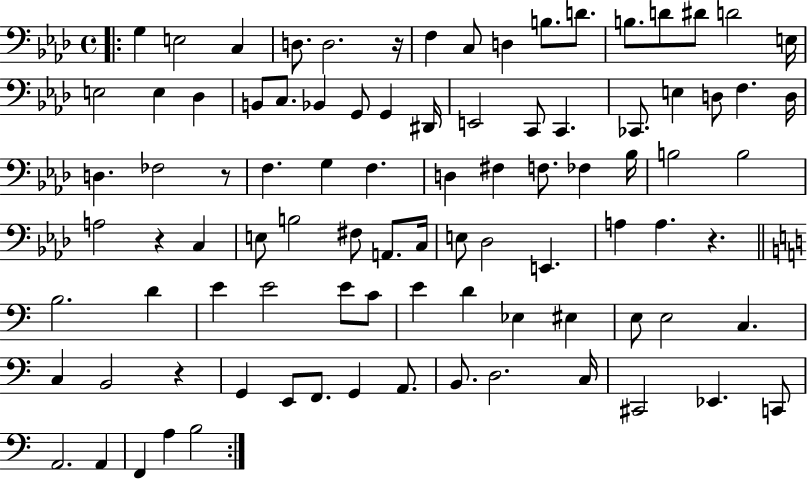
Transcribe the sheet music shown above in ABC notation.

X:1
T:
M:C
L:1/8
K:Ab clef=bass
|: G,2 =E,4 C,2 | =D,3/2 =D,6 z/2 | F,2 C, =D,2 =B,3/2 =D3/2 | =B,3/2 =D ^D =D4 =E,/2 |
=E,4 =E,2 D,2 | =B,, C,3/2 _B,,2 G,, G,,2 ^D,,/2 | =E,,4 C,, C,,3 | _C,,3/2 =E,2 =D, F,3 =D,/2 |
=D,3 _F,4 z | F,3 G,2 F,3 | =D,2 ^F,2 =F,3/2 _F,2 B,/2 | =B,4 =B,4 |
=A,4 z2 C,2 | =E, =B,4 ^F, =A,,3/2 C,/2 | =E, D,4 =E,,3 | =A,2 =A,3 z3 ||
K:C clef=bass
B,6 D2 | E2 E4 E C | E2 D2 _E,2 ^E,2 | E, E,4 C,3 |
C,2 B,,4 z2 | G,,2 E,, F,,3/2 G,,2 A,,3/2 | B,,3/2 D,6 C,/2 | ^C,,4 _E,,3 =C,, |
A,,6 A,,2 | F,,2 A,2 B,4 :|